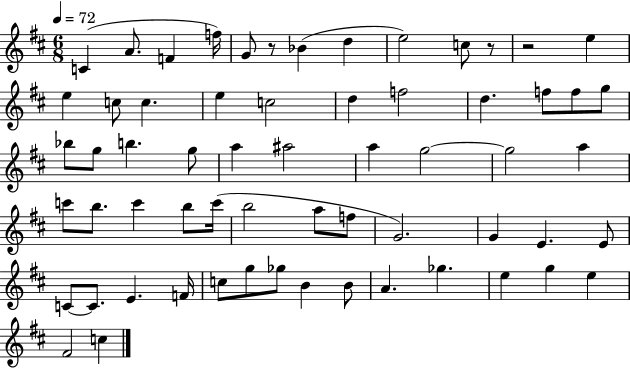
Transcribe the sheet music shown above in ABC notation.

X:1
T:
M:6/8
L:1/8
Q:1/4=72
K:D
(=C2 A3/2 =F2 =f/2) | G z (_B2 d2 | e4) =c z | z4 e2 |
e2 =c =c3 | e2 =c4 | d2 =f4 | d3 =f =f g |
_b g =b3 g | a2 ^a4 | a2 g4- | g4 a2 |
=c' b3/2 =c'2 b (=c'/2 | b4 a =f | G6) | G2 E3 E |
=C- =C3/2 E3 =F/2 | =c g _g B2 B | A3 _g3 | e2 g2 e2 |
F4 =c2 |]